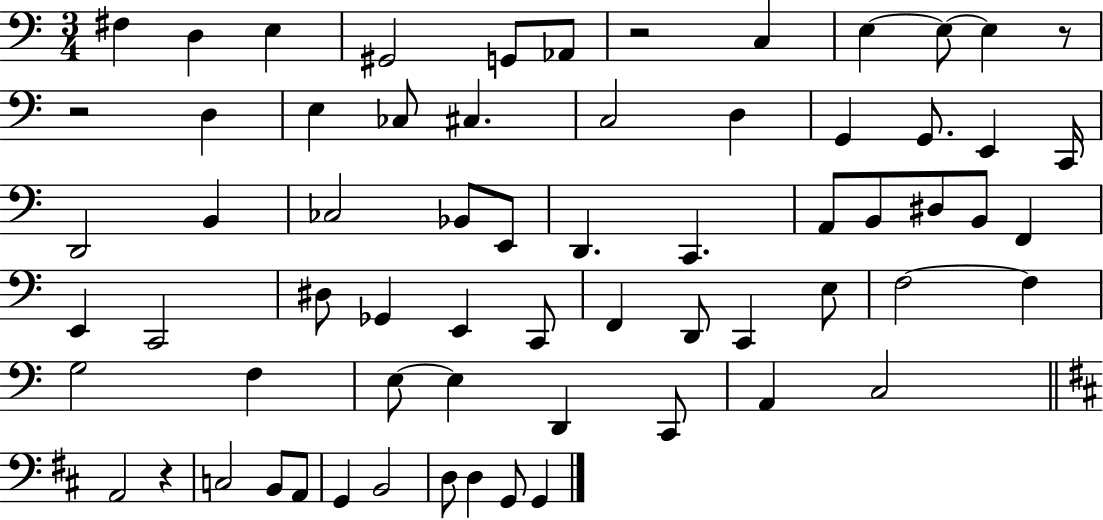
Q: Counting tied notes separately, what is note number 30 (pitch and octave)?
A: D#3